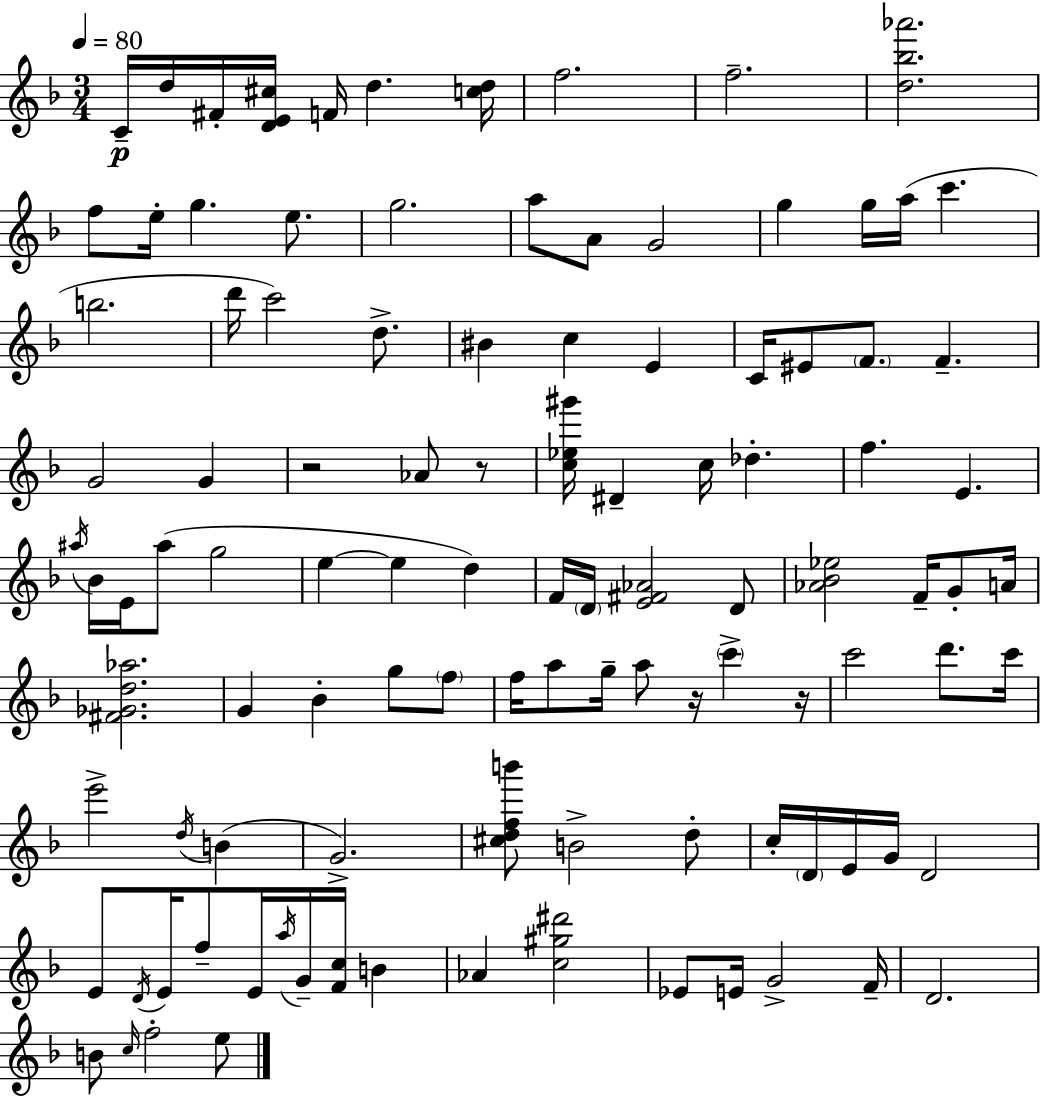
X:1
T:
M:3/4
L:1/8
Q:1/4=80
K:F
!p!!tenuto!C/2 d/2 .^F/2 [DE^c]/2 =F/2 d3 [=cd]/2 | f6 | !tenuto!f6 | [db_a']6 |
f .e/2 g3 e3/2 | g6 | a A G4 | g2 g/2 (a/2 c'3 |
=b6 | d'/2 c'4) !accent!d3/2 | ^B2 c2 E2 | C/2 ^E F3/2 !tenuto!F3 |
G4 G2 | z4 _A z | [c_e^g']/2 !tenuto!^D2 c/2 ._d3 | f3 E3 |
{/^a/2} B/2 E/2 (^a g4 | e2- e2 d2) | F/2 D/2 [E^F_A]4 D | [_AB_e]4 !tenuto!F/2 .G =A/2 |
[^F_Gd_a]6 | G2 .B2 g f | f/2 a !tenuto!g/2 a z/2 !accent!c'2 z/2 | c'4 d'3/2 c'/2 |
!accent!e'4 {/d/2} (=B2 | !accent!G6) | [^cdf=b'] !accent!=B4 .d | .c/2 D/2 E/2 G/2 D4 |
E {/D/2} E/2 !tenuto!f E/2 {/a/2} !tenuto!G/2 [Fc]/2 =B2 | _A2 [c^g^d']4 | _E =E/2 !accent!G4 !tenuto!F/2 | D6 |
=B {c/2} .f4 e |]